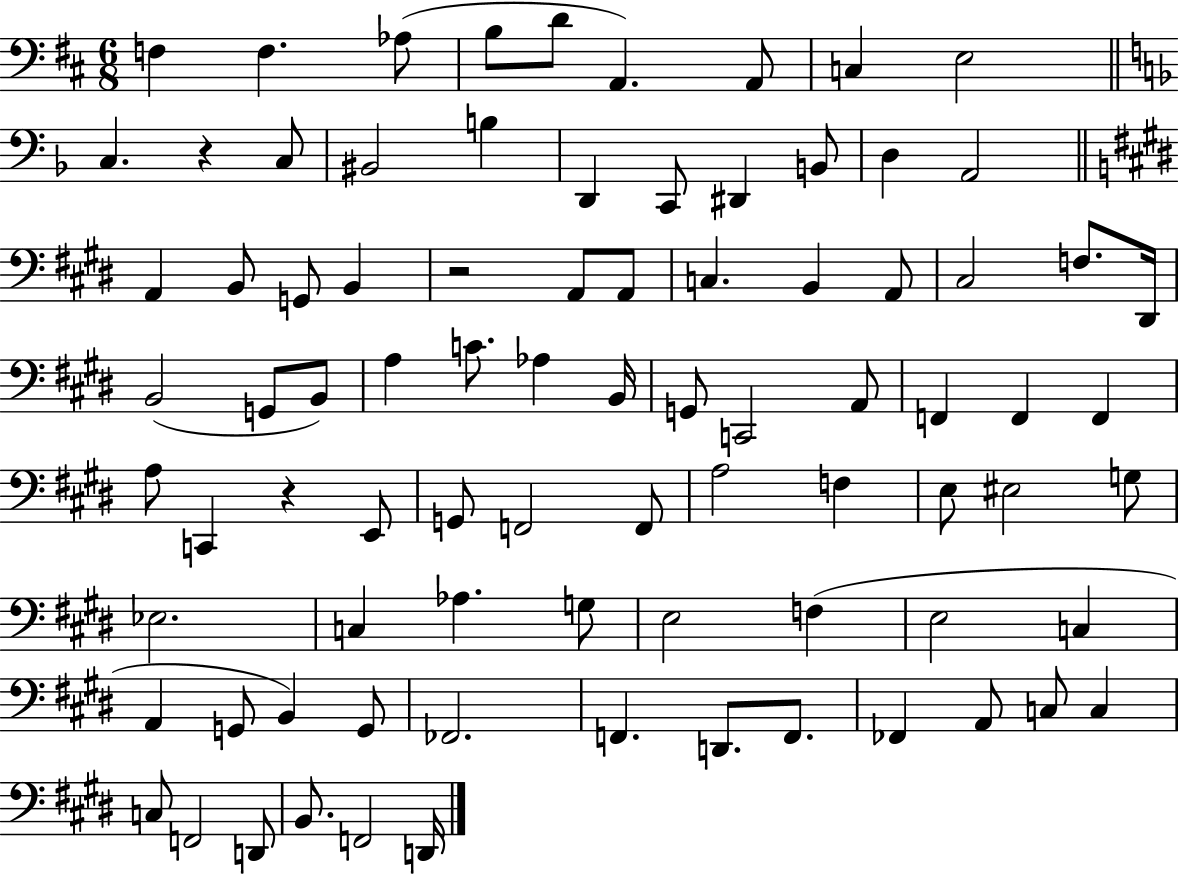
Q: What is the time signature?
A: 6/8